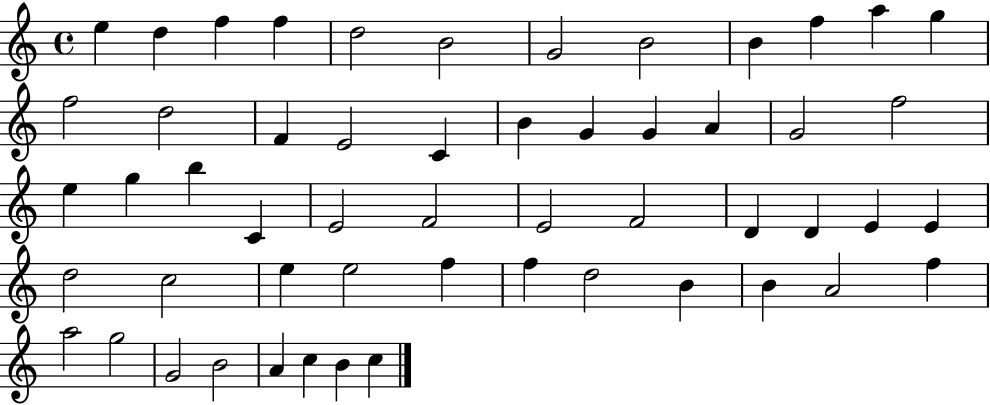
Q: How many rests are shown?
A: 0